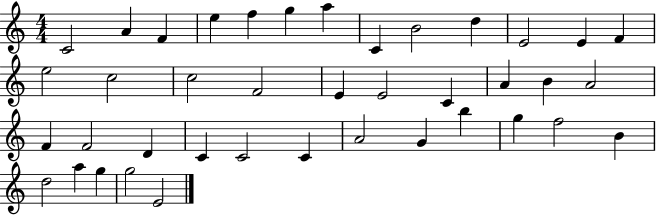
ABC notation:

X:1
T:
M:4/4
L:1/8
K:C
C4 A2 F2 | e2 f2 g2 a2 | C2 B4 d2 | E4 E2 F2 |
e4 c4 | c4 F4 | E2 E4 C2 | A2 B2 A4 |
F2 F4 D2 | C2 C4 C2 | A4 G2 b2 | g2 f4 B2 |
d4 a2 g2 | g4 E4 |]